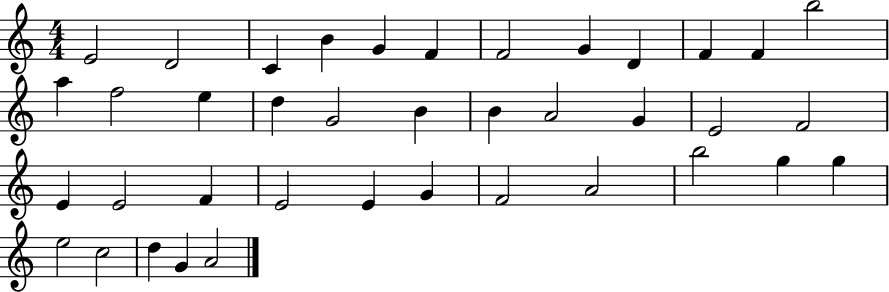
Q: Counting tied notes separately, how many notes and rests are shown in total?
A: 39